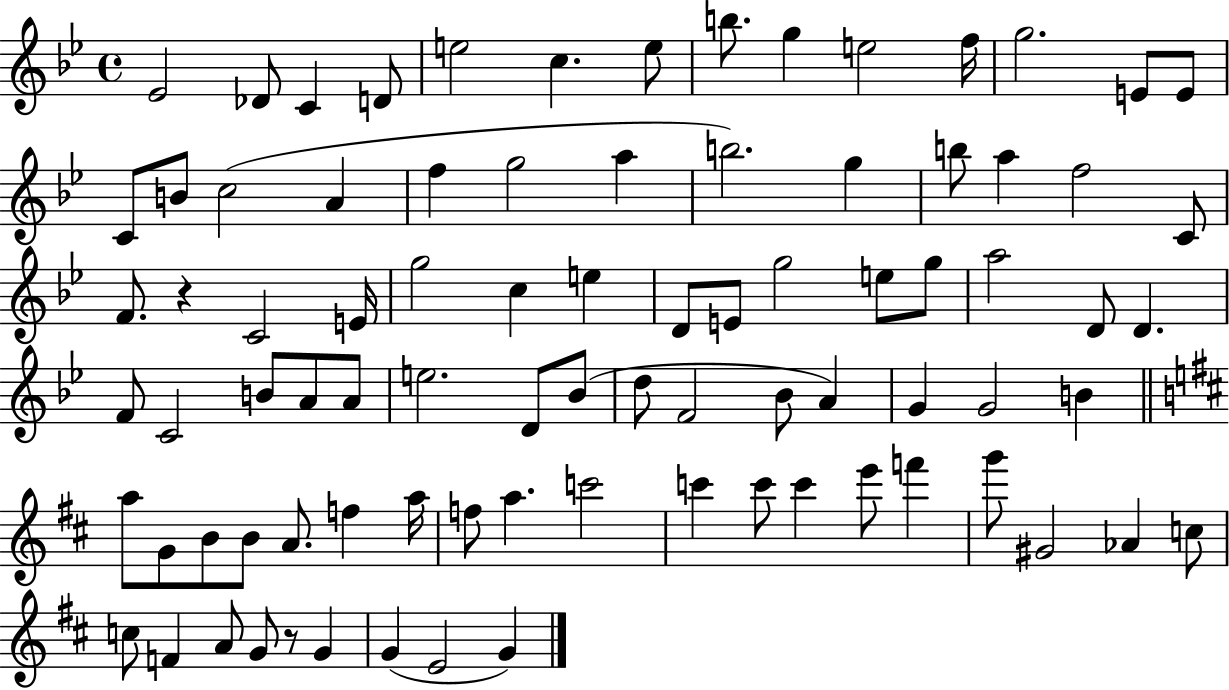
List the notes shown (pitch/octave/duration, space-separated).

Eb4/h Db4/e C4/q D4/e E5/h C5/q. E5/e B5/e. G5/q E5/h F5/s G5/h. E4/e E4/e C4/e B4/e C5/h A4/q F5/q G5/h A5/q B5/h. G5/q B5/e A5/q F5/h C4/e F4/e. R/q C4/h E4/s G5/h C5/q E5/q D4/e E4/e G5/h E5/e G5/e A5/h D4/e D4/q. F4/e C4/h B4/e A4/e A4/e E5/h. D4/e Bb4/e D5/e F4/h Bb4/e A4/q G4/q G4/h B4/q A5/e G4/e B4/e B4/e A4/e. F5/q A5/s F5/e A5/q. C6/h C6/q C6/e C6/q E6/e F6/q G6/e G#4/h Ab4/q C5/e C5/e F4/q A4/e G4/e R/e G4/q G4/q E4/h G4/q